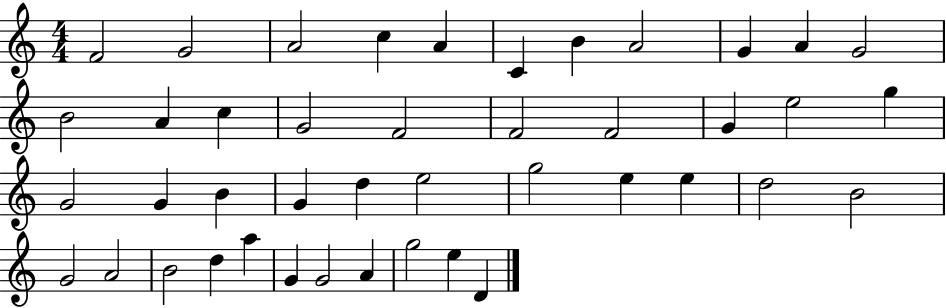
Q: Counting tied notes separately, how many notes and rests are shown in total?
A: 43